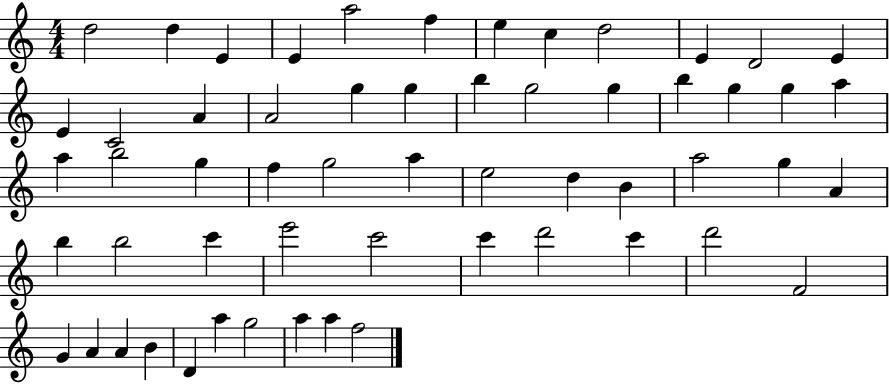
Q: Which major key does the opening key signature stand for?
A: C major